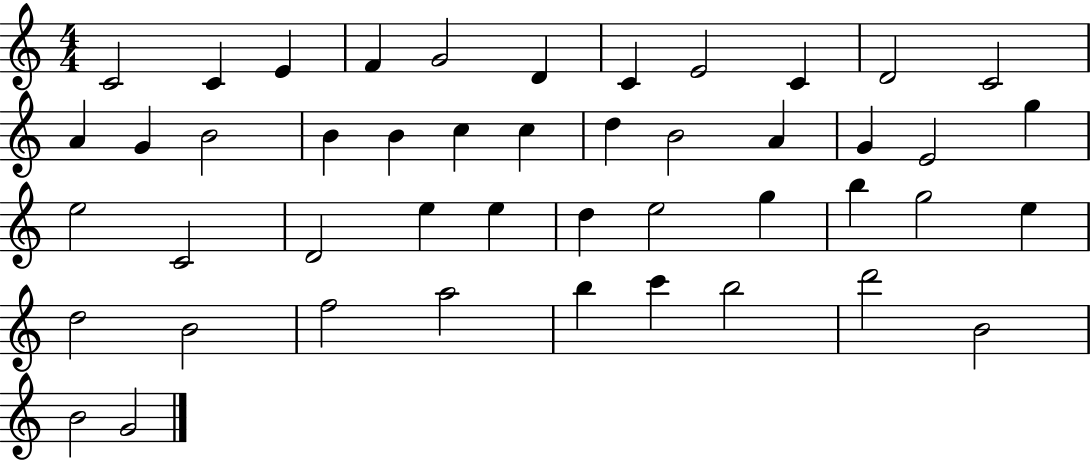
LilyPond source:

{
  \clef treble
  \numericTimeSignature
  \time 4/4
  \key c \major
  c'2 c'4 e'4 | f'4 g'2 d'4 | c'4 e'2 c'4 | d'2 c'2 | \break a'4 g'4 b'2 | b'4 b'4 c''4 c''4 | d''4 b'2 a'4 | g'4 e'2 g''4 | \break e''2 c'2 | d'2 e''4 e''4 | d''4 e''2 g''4 | b''4 g''2 e''4 | \break d''2 b'2 | f''2 a''2 | b''4 c'''4 b''2 | d'''2 b'2 | \break b'2 g'2 | \bar "|."
}